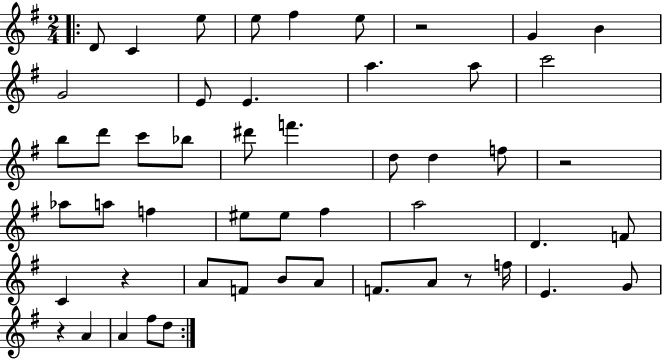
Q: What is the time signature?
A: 2/4